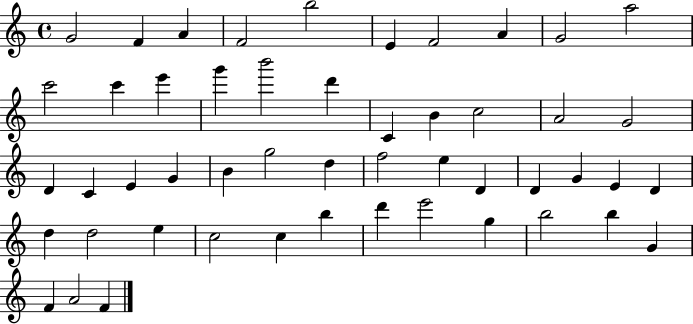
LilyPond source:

{
  \clef treble
  \time 4/4
  \defaultTimeSignature
  \key c \major
  g'2 f'4 a'4 | f'2 b''2 | e'4 f'2 a'4 | g'2 a''2 | \break c'''2 c'''4 e'''4 | g'''4 b'''2 d'''4 | c'4 b'4 c''2 | a'2 g'2 | \break d'4 c'4 e'4 g'4 | b'4 g''2 d''4 | f''2 e''4 d'4 | d'4 g'4 e'4 d'4 | \break d''4 d''2 e''4 | c''2 c''4 b''4 | d'''4 e'''2 g''4 | b''2 b''4 g'4 | \break f'4 a'2 f'4 | \bar "|."
}